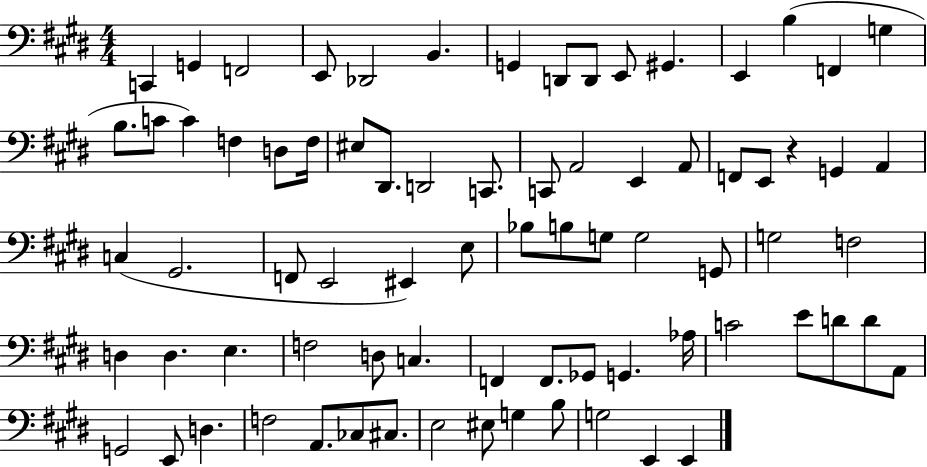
{
  \clef bass
  \numericTimeSignature
  \time 4/4
  \key e \major
  c,4 g,4 f,2 | e,8 des,2 b,4. | g,4 d,8 d,8 e,8 gis,4. | e,4 b4( f,4 g4 | \break b8. c'8 c'4) f4 d8 f16 | eis8 dis,8. d,2 c,8. | c,8 a,2 e,4 a,8 | f,8 e,8 r4 g,4 a,4 | \break c4( gis,2. | f,8 e,2 eis,4) e8 | bes8 b8 g8 g2 g,8 | g2 f2 | \break d4 d4. e4. | f2 d8 c4. | f,4 f,8. ges,8 g,4. aes16 | c'2 e'8 d'8 d'8 a,8 | \break g,2 e,8 d4. | f2 a,8. ces8 cis8. | e2 eis8 g4 b8 | g2 e,4 e,4 | \break \bar "|."
}